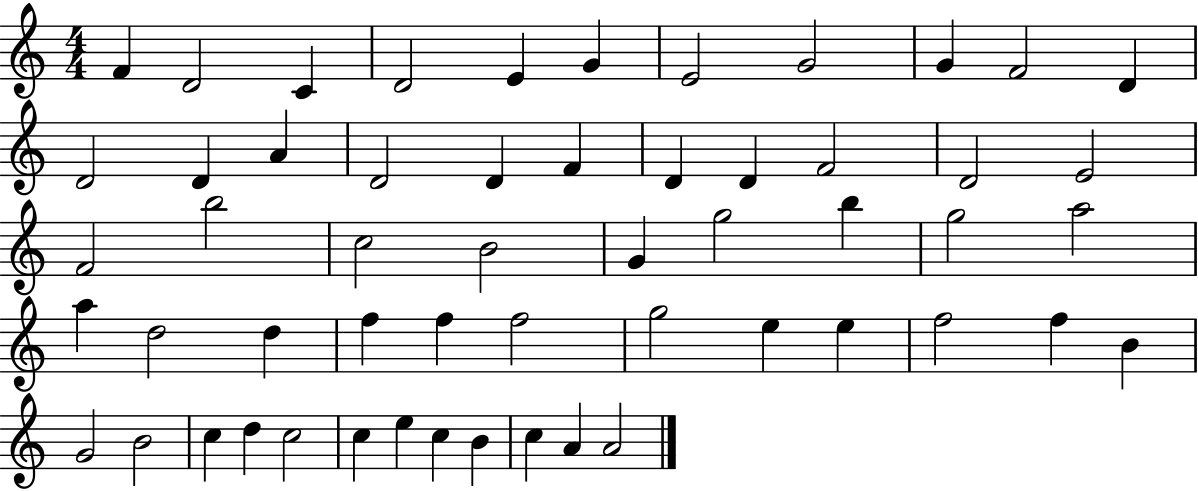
X:1
T:
M:4/4
L:1/8
K:C
F2 D4 C2 | D4 E2 G2 | E4 G4 | G2 F4 D2 |
D4 D2 A2 | D4 D2 F2 | D2 D2 F4 | D4 E4 |
F4 b4 | c4 B4 | G2 g4 b2 | g4 a4 |
a2 d4 d2 | f2 f2 f4 | g4 e2 e2 | f4 f2 B2 |
G4 B4 | c2 d2 c4 | c2 e2 c2 B2 | c2 A2 A4 |]